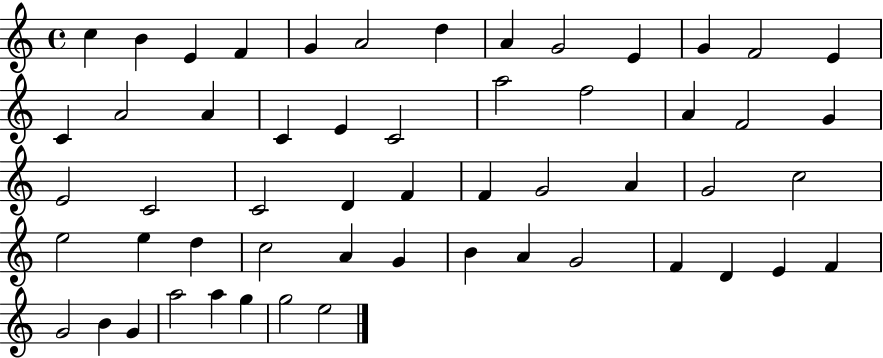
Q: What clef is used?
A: treble